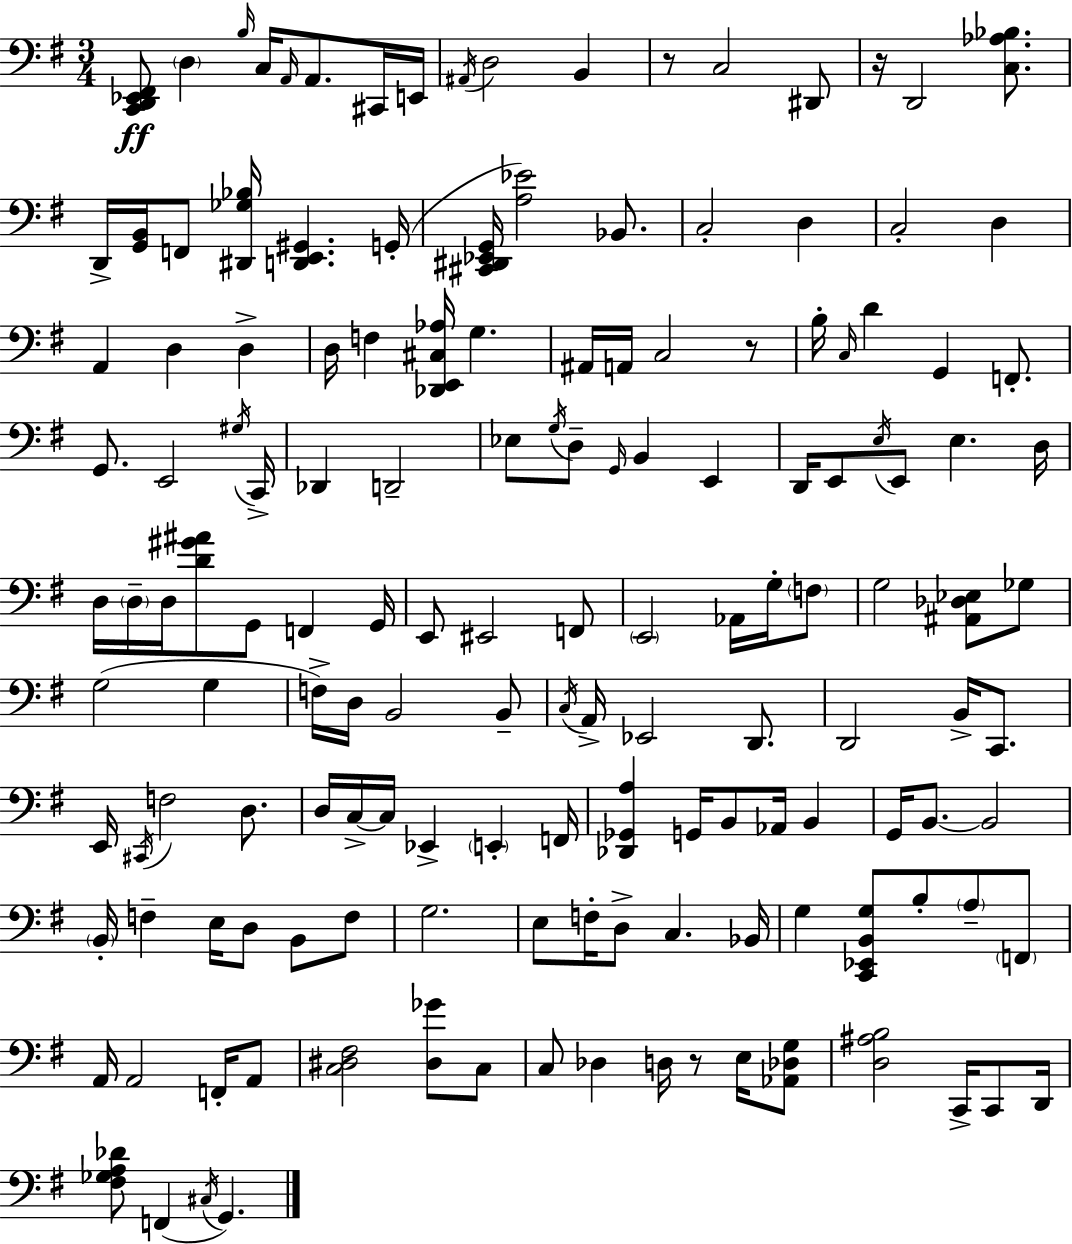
X:1
T:
M:3/4
L:1/8
K:G clef=bass
!ff![C,,D,,_E,,F,,] D,2 {B,/2} C,/2 {A,,/2} A,,3/2 ^C,,/2 =E,,/2 | {/^A,,/2} D,4 B,,2 | z C,4 ^D,, | z/2 D,,4 [C,_A,_B,]3/2 |
!accent!D,,/2 [G,,B,,]/2 =F,, [^D,,_G,_B,]/2 [=D,,E,,^G,,]3 (.=G,,/2 | [^C,,^D,,_E,,G,,]/2 [A,_E]4) _B,,3/2 | .C,4 D,2 | .C,4 D,2 |
A,,2 D,2 !accent!D,2 | D,/2 =F,2 [_D,,E,,^C,_A,]/2 G,3 | ^A,,/2 =A,,/2 C,4 z | .B,/2 {C,/2} D2 G,,2 .=F,,3/2 |
G,,3/2 E,,4 {/^G,/2} !accent!C,,/2 | _D,,2 !tenuto!=D,,4 | _E, {/G,/2} !tenuto!D, {G,,/2} B,,2 =E,,2 | D,,/2 E,, {/E,/2} E,, E,3 D,/2 |
D,/2 !tenuto!D,/2 D,/2 [D^G^A] =G,, =F,,2 =G,,/2 | E,, ^E,,4 =F,, | E,,4 _A,,/2 .G,/2 =F, | G,4 [^A,,_D,_E,] _G, |
(G,4 G,2 | !accent!=F,/2) D,/2 B,,4 !tenuto!B,, | {/C,/2} !accent!A,,/2 _E,,4 D,,3/2 | D,,4 !accent!B,,/2 C,,3/2 |
E,,/2 {/^C,,/2} =F,4 D,3/2 | D,/2 !accent!C,/2- C,/2 !accent!_E,,2 .=E,,2 =F,,/2 | [_D,,_G,,A,]2 =G,,/2 B,, _A,,/2 B,,2 | G,,/2 B,,3/2- B,,4 |
.B,,/2 !tenuto!=F,2 E,/2 D, B,, =F, | G,6 | E, .=F,/2 !accent!D, C,3 _B,,/2 | G,2 [C,,_E,,B,,G,] .B, !tenuto!A, =F,, |
A,,/2 A,,4 .=F,,/2 A,, | [C,^D,F,]4 [^D,_G] C, | C, _D,2 =D,/2 z E,/2 [_A,,_D,G,] | [D,^A,B,]4 !accent!C,,/2 C,, D,,/2 |
[F,_G,A,_D] (=F,,2 {/^C,/2} =G,,3) |]